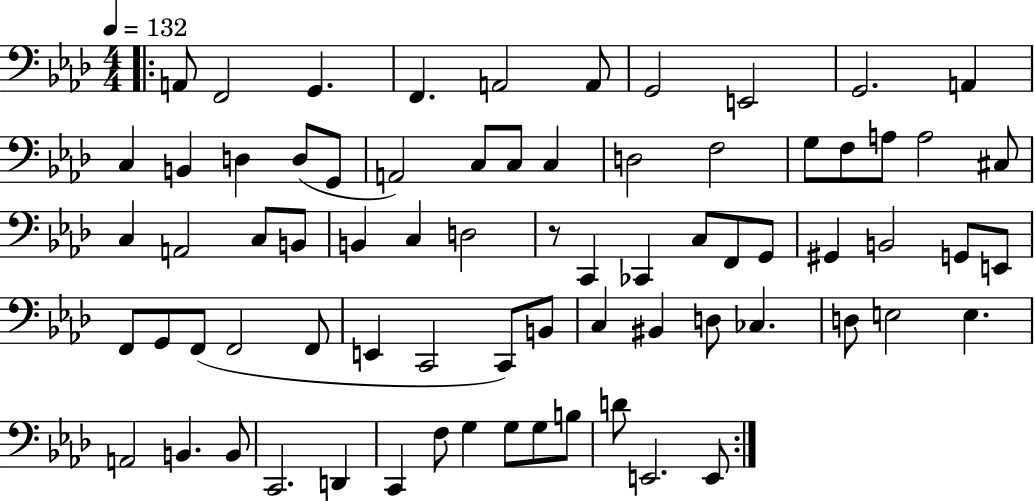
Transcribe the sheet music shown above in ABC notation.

X:1
T:
M:4/4
L:1/8
Q:1/4=132
K:Ab clef=bass
|: =A,, F,,4 G,,3 | F,,3 =A,,4 =A,, | G,,4 =E,,4 | G,,6 =A,,2 |
C,2 =B,,2 =D,2 (=D, G,, | =A,,4) C, C, C,2 | =D,4 F,4 | G, F, =A, =A,4 ^C, |
C,2 =A,,4 C, =B,, | =B,,2 C,2 =D,4 | z C,,2 _C,,2 =C, F,, G,, | ^G,,2 =B,,4 =G,, =E,, |
F,, G,, (F,, F,,4 F,, | =E,,2 C,,4 C,,) =B,, | C,2 ^B,,2 =D, _C,3 | =D, =E,4 =E,3 |
=A,,4 =B,,3 =B,, | C,,6 =D,,2 | C,,2 F, G,2 G, G, =B, | =D =E,,6 =E,, :|